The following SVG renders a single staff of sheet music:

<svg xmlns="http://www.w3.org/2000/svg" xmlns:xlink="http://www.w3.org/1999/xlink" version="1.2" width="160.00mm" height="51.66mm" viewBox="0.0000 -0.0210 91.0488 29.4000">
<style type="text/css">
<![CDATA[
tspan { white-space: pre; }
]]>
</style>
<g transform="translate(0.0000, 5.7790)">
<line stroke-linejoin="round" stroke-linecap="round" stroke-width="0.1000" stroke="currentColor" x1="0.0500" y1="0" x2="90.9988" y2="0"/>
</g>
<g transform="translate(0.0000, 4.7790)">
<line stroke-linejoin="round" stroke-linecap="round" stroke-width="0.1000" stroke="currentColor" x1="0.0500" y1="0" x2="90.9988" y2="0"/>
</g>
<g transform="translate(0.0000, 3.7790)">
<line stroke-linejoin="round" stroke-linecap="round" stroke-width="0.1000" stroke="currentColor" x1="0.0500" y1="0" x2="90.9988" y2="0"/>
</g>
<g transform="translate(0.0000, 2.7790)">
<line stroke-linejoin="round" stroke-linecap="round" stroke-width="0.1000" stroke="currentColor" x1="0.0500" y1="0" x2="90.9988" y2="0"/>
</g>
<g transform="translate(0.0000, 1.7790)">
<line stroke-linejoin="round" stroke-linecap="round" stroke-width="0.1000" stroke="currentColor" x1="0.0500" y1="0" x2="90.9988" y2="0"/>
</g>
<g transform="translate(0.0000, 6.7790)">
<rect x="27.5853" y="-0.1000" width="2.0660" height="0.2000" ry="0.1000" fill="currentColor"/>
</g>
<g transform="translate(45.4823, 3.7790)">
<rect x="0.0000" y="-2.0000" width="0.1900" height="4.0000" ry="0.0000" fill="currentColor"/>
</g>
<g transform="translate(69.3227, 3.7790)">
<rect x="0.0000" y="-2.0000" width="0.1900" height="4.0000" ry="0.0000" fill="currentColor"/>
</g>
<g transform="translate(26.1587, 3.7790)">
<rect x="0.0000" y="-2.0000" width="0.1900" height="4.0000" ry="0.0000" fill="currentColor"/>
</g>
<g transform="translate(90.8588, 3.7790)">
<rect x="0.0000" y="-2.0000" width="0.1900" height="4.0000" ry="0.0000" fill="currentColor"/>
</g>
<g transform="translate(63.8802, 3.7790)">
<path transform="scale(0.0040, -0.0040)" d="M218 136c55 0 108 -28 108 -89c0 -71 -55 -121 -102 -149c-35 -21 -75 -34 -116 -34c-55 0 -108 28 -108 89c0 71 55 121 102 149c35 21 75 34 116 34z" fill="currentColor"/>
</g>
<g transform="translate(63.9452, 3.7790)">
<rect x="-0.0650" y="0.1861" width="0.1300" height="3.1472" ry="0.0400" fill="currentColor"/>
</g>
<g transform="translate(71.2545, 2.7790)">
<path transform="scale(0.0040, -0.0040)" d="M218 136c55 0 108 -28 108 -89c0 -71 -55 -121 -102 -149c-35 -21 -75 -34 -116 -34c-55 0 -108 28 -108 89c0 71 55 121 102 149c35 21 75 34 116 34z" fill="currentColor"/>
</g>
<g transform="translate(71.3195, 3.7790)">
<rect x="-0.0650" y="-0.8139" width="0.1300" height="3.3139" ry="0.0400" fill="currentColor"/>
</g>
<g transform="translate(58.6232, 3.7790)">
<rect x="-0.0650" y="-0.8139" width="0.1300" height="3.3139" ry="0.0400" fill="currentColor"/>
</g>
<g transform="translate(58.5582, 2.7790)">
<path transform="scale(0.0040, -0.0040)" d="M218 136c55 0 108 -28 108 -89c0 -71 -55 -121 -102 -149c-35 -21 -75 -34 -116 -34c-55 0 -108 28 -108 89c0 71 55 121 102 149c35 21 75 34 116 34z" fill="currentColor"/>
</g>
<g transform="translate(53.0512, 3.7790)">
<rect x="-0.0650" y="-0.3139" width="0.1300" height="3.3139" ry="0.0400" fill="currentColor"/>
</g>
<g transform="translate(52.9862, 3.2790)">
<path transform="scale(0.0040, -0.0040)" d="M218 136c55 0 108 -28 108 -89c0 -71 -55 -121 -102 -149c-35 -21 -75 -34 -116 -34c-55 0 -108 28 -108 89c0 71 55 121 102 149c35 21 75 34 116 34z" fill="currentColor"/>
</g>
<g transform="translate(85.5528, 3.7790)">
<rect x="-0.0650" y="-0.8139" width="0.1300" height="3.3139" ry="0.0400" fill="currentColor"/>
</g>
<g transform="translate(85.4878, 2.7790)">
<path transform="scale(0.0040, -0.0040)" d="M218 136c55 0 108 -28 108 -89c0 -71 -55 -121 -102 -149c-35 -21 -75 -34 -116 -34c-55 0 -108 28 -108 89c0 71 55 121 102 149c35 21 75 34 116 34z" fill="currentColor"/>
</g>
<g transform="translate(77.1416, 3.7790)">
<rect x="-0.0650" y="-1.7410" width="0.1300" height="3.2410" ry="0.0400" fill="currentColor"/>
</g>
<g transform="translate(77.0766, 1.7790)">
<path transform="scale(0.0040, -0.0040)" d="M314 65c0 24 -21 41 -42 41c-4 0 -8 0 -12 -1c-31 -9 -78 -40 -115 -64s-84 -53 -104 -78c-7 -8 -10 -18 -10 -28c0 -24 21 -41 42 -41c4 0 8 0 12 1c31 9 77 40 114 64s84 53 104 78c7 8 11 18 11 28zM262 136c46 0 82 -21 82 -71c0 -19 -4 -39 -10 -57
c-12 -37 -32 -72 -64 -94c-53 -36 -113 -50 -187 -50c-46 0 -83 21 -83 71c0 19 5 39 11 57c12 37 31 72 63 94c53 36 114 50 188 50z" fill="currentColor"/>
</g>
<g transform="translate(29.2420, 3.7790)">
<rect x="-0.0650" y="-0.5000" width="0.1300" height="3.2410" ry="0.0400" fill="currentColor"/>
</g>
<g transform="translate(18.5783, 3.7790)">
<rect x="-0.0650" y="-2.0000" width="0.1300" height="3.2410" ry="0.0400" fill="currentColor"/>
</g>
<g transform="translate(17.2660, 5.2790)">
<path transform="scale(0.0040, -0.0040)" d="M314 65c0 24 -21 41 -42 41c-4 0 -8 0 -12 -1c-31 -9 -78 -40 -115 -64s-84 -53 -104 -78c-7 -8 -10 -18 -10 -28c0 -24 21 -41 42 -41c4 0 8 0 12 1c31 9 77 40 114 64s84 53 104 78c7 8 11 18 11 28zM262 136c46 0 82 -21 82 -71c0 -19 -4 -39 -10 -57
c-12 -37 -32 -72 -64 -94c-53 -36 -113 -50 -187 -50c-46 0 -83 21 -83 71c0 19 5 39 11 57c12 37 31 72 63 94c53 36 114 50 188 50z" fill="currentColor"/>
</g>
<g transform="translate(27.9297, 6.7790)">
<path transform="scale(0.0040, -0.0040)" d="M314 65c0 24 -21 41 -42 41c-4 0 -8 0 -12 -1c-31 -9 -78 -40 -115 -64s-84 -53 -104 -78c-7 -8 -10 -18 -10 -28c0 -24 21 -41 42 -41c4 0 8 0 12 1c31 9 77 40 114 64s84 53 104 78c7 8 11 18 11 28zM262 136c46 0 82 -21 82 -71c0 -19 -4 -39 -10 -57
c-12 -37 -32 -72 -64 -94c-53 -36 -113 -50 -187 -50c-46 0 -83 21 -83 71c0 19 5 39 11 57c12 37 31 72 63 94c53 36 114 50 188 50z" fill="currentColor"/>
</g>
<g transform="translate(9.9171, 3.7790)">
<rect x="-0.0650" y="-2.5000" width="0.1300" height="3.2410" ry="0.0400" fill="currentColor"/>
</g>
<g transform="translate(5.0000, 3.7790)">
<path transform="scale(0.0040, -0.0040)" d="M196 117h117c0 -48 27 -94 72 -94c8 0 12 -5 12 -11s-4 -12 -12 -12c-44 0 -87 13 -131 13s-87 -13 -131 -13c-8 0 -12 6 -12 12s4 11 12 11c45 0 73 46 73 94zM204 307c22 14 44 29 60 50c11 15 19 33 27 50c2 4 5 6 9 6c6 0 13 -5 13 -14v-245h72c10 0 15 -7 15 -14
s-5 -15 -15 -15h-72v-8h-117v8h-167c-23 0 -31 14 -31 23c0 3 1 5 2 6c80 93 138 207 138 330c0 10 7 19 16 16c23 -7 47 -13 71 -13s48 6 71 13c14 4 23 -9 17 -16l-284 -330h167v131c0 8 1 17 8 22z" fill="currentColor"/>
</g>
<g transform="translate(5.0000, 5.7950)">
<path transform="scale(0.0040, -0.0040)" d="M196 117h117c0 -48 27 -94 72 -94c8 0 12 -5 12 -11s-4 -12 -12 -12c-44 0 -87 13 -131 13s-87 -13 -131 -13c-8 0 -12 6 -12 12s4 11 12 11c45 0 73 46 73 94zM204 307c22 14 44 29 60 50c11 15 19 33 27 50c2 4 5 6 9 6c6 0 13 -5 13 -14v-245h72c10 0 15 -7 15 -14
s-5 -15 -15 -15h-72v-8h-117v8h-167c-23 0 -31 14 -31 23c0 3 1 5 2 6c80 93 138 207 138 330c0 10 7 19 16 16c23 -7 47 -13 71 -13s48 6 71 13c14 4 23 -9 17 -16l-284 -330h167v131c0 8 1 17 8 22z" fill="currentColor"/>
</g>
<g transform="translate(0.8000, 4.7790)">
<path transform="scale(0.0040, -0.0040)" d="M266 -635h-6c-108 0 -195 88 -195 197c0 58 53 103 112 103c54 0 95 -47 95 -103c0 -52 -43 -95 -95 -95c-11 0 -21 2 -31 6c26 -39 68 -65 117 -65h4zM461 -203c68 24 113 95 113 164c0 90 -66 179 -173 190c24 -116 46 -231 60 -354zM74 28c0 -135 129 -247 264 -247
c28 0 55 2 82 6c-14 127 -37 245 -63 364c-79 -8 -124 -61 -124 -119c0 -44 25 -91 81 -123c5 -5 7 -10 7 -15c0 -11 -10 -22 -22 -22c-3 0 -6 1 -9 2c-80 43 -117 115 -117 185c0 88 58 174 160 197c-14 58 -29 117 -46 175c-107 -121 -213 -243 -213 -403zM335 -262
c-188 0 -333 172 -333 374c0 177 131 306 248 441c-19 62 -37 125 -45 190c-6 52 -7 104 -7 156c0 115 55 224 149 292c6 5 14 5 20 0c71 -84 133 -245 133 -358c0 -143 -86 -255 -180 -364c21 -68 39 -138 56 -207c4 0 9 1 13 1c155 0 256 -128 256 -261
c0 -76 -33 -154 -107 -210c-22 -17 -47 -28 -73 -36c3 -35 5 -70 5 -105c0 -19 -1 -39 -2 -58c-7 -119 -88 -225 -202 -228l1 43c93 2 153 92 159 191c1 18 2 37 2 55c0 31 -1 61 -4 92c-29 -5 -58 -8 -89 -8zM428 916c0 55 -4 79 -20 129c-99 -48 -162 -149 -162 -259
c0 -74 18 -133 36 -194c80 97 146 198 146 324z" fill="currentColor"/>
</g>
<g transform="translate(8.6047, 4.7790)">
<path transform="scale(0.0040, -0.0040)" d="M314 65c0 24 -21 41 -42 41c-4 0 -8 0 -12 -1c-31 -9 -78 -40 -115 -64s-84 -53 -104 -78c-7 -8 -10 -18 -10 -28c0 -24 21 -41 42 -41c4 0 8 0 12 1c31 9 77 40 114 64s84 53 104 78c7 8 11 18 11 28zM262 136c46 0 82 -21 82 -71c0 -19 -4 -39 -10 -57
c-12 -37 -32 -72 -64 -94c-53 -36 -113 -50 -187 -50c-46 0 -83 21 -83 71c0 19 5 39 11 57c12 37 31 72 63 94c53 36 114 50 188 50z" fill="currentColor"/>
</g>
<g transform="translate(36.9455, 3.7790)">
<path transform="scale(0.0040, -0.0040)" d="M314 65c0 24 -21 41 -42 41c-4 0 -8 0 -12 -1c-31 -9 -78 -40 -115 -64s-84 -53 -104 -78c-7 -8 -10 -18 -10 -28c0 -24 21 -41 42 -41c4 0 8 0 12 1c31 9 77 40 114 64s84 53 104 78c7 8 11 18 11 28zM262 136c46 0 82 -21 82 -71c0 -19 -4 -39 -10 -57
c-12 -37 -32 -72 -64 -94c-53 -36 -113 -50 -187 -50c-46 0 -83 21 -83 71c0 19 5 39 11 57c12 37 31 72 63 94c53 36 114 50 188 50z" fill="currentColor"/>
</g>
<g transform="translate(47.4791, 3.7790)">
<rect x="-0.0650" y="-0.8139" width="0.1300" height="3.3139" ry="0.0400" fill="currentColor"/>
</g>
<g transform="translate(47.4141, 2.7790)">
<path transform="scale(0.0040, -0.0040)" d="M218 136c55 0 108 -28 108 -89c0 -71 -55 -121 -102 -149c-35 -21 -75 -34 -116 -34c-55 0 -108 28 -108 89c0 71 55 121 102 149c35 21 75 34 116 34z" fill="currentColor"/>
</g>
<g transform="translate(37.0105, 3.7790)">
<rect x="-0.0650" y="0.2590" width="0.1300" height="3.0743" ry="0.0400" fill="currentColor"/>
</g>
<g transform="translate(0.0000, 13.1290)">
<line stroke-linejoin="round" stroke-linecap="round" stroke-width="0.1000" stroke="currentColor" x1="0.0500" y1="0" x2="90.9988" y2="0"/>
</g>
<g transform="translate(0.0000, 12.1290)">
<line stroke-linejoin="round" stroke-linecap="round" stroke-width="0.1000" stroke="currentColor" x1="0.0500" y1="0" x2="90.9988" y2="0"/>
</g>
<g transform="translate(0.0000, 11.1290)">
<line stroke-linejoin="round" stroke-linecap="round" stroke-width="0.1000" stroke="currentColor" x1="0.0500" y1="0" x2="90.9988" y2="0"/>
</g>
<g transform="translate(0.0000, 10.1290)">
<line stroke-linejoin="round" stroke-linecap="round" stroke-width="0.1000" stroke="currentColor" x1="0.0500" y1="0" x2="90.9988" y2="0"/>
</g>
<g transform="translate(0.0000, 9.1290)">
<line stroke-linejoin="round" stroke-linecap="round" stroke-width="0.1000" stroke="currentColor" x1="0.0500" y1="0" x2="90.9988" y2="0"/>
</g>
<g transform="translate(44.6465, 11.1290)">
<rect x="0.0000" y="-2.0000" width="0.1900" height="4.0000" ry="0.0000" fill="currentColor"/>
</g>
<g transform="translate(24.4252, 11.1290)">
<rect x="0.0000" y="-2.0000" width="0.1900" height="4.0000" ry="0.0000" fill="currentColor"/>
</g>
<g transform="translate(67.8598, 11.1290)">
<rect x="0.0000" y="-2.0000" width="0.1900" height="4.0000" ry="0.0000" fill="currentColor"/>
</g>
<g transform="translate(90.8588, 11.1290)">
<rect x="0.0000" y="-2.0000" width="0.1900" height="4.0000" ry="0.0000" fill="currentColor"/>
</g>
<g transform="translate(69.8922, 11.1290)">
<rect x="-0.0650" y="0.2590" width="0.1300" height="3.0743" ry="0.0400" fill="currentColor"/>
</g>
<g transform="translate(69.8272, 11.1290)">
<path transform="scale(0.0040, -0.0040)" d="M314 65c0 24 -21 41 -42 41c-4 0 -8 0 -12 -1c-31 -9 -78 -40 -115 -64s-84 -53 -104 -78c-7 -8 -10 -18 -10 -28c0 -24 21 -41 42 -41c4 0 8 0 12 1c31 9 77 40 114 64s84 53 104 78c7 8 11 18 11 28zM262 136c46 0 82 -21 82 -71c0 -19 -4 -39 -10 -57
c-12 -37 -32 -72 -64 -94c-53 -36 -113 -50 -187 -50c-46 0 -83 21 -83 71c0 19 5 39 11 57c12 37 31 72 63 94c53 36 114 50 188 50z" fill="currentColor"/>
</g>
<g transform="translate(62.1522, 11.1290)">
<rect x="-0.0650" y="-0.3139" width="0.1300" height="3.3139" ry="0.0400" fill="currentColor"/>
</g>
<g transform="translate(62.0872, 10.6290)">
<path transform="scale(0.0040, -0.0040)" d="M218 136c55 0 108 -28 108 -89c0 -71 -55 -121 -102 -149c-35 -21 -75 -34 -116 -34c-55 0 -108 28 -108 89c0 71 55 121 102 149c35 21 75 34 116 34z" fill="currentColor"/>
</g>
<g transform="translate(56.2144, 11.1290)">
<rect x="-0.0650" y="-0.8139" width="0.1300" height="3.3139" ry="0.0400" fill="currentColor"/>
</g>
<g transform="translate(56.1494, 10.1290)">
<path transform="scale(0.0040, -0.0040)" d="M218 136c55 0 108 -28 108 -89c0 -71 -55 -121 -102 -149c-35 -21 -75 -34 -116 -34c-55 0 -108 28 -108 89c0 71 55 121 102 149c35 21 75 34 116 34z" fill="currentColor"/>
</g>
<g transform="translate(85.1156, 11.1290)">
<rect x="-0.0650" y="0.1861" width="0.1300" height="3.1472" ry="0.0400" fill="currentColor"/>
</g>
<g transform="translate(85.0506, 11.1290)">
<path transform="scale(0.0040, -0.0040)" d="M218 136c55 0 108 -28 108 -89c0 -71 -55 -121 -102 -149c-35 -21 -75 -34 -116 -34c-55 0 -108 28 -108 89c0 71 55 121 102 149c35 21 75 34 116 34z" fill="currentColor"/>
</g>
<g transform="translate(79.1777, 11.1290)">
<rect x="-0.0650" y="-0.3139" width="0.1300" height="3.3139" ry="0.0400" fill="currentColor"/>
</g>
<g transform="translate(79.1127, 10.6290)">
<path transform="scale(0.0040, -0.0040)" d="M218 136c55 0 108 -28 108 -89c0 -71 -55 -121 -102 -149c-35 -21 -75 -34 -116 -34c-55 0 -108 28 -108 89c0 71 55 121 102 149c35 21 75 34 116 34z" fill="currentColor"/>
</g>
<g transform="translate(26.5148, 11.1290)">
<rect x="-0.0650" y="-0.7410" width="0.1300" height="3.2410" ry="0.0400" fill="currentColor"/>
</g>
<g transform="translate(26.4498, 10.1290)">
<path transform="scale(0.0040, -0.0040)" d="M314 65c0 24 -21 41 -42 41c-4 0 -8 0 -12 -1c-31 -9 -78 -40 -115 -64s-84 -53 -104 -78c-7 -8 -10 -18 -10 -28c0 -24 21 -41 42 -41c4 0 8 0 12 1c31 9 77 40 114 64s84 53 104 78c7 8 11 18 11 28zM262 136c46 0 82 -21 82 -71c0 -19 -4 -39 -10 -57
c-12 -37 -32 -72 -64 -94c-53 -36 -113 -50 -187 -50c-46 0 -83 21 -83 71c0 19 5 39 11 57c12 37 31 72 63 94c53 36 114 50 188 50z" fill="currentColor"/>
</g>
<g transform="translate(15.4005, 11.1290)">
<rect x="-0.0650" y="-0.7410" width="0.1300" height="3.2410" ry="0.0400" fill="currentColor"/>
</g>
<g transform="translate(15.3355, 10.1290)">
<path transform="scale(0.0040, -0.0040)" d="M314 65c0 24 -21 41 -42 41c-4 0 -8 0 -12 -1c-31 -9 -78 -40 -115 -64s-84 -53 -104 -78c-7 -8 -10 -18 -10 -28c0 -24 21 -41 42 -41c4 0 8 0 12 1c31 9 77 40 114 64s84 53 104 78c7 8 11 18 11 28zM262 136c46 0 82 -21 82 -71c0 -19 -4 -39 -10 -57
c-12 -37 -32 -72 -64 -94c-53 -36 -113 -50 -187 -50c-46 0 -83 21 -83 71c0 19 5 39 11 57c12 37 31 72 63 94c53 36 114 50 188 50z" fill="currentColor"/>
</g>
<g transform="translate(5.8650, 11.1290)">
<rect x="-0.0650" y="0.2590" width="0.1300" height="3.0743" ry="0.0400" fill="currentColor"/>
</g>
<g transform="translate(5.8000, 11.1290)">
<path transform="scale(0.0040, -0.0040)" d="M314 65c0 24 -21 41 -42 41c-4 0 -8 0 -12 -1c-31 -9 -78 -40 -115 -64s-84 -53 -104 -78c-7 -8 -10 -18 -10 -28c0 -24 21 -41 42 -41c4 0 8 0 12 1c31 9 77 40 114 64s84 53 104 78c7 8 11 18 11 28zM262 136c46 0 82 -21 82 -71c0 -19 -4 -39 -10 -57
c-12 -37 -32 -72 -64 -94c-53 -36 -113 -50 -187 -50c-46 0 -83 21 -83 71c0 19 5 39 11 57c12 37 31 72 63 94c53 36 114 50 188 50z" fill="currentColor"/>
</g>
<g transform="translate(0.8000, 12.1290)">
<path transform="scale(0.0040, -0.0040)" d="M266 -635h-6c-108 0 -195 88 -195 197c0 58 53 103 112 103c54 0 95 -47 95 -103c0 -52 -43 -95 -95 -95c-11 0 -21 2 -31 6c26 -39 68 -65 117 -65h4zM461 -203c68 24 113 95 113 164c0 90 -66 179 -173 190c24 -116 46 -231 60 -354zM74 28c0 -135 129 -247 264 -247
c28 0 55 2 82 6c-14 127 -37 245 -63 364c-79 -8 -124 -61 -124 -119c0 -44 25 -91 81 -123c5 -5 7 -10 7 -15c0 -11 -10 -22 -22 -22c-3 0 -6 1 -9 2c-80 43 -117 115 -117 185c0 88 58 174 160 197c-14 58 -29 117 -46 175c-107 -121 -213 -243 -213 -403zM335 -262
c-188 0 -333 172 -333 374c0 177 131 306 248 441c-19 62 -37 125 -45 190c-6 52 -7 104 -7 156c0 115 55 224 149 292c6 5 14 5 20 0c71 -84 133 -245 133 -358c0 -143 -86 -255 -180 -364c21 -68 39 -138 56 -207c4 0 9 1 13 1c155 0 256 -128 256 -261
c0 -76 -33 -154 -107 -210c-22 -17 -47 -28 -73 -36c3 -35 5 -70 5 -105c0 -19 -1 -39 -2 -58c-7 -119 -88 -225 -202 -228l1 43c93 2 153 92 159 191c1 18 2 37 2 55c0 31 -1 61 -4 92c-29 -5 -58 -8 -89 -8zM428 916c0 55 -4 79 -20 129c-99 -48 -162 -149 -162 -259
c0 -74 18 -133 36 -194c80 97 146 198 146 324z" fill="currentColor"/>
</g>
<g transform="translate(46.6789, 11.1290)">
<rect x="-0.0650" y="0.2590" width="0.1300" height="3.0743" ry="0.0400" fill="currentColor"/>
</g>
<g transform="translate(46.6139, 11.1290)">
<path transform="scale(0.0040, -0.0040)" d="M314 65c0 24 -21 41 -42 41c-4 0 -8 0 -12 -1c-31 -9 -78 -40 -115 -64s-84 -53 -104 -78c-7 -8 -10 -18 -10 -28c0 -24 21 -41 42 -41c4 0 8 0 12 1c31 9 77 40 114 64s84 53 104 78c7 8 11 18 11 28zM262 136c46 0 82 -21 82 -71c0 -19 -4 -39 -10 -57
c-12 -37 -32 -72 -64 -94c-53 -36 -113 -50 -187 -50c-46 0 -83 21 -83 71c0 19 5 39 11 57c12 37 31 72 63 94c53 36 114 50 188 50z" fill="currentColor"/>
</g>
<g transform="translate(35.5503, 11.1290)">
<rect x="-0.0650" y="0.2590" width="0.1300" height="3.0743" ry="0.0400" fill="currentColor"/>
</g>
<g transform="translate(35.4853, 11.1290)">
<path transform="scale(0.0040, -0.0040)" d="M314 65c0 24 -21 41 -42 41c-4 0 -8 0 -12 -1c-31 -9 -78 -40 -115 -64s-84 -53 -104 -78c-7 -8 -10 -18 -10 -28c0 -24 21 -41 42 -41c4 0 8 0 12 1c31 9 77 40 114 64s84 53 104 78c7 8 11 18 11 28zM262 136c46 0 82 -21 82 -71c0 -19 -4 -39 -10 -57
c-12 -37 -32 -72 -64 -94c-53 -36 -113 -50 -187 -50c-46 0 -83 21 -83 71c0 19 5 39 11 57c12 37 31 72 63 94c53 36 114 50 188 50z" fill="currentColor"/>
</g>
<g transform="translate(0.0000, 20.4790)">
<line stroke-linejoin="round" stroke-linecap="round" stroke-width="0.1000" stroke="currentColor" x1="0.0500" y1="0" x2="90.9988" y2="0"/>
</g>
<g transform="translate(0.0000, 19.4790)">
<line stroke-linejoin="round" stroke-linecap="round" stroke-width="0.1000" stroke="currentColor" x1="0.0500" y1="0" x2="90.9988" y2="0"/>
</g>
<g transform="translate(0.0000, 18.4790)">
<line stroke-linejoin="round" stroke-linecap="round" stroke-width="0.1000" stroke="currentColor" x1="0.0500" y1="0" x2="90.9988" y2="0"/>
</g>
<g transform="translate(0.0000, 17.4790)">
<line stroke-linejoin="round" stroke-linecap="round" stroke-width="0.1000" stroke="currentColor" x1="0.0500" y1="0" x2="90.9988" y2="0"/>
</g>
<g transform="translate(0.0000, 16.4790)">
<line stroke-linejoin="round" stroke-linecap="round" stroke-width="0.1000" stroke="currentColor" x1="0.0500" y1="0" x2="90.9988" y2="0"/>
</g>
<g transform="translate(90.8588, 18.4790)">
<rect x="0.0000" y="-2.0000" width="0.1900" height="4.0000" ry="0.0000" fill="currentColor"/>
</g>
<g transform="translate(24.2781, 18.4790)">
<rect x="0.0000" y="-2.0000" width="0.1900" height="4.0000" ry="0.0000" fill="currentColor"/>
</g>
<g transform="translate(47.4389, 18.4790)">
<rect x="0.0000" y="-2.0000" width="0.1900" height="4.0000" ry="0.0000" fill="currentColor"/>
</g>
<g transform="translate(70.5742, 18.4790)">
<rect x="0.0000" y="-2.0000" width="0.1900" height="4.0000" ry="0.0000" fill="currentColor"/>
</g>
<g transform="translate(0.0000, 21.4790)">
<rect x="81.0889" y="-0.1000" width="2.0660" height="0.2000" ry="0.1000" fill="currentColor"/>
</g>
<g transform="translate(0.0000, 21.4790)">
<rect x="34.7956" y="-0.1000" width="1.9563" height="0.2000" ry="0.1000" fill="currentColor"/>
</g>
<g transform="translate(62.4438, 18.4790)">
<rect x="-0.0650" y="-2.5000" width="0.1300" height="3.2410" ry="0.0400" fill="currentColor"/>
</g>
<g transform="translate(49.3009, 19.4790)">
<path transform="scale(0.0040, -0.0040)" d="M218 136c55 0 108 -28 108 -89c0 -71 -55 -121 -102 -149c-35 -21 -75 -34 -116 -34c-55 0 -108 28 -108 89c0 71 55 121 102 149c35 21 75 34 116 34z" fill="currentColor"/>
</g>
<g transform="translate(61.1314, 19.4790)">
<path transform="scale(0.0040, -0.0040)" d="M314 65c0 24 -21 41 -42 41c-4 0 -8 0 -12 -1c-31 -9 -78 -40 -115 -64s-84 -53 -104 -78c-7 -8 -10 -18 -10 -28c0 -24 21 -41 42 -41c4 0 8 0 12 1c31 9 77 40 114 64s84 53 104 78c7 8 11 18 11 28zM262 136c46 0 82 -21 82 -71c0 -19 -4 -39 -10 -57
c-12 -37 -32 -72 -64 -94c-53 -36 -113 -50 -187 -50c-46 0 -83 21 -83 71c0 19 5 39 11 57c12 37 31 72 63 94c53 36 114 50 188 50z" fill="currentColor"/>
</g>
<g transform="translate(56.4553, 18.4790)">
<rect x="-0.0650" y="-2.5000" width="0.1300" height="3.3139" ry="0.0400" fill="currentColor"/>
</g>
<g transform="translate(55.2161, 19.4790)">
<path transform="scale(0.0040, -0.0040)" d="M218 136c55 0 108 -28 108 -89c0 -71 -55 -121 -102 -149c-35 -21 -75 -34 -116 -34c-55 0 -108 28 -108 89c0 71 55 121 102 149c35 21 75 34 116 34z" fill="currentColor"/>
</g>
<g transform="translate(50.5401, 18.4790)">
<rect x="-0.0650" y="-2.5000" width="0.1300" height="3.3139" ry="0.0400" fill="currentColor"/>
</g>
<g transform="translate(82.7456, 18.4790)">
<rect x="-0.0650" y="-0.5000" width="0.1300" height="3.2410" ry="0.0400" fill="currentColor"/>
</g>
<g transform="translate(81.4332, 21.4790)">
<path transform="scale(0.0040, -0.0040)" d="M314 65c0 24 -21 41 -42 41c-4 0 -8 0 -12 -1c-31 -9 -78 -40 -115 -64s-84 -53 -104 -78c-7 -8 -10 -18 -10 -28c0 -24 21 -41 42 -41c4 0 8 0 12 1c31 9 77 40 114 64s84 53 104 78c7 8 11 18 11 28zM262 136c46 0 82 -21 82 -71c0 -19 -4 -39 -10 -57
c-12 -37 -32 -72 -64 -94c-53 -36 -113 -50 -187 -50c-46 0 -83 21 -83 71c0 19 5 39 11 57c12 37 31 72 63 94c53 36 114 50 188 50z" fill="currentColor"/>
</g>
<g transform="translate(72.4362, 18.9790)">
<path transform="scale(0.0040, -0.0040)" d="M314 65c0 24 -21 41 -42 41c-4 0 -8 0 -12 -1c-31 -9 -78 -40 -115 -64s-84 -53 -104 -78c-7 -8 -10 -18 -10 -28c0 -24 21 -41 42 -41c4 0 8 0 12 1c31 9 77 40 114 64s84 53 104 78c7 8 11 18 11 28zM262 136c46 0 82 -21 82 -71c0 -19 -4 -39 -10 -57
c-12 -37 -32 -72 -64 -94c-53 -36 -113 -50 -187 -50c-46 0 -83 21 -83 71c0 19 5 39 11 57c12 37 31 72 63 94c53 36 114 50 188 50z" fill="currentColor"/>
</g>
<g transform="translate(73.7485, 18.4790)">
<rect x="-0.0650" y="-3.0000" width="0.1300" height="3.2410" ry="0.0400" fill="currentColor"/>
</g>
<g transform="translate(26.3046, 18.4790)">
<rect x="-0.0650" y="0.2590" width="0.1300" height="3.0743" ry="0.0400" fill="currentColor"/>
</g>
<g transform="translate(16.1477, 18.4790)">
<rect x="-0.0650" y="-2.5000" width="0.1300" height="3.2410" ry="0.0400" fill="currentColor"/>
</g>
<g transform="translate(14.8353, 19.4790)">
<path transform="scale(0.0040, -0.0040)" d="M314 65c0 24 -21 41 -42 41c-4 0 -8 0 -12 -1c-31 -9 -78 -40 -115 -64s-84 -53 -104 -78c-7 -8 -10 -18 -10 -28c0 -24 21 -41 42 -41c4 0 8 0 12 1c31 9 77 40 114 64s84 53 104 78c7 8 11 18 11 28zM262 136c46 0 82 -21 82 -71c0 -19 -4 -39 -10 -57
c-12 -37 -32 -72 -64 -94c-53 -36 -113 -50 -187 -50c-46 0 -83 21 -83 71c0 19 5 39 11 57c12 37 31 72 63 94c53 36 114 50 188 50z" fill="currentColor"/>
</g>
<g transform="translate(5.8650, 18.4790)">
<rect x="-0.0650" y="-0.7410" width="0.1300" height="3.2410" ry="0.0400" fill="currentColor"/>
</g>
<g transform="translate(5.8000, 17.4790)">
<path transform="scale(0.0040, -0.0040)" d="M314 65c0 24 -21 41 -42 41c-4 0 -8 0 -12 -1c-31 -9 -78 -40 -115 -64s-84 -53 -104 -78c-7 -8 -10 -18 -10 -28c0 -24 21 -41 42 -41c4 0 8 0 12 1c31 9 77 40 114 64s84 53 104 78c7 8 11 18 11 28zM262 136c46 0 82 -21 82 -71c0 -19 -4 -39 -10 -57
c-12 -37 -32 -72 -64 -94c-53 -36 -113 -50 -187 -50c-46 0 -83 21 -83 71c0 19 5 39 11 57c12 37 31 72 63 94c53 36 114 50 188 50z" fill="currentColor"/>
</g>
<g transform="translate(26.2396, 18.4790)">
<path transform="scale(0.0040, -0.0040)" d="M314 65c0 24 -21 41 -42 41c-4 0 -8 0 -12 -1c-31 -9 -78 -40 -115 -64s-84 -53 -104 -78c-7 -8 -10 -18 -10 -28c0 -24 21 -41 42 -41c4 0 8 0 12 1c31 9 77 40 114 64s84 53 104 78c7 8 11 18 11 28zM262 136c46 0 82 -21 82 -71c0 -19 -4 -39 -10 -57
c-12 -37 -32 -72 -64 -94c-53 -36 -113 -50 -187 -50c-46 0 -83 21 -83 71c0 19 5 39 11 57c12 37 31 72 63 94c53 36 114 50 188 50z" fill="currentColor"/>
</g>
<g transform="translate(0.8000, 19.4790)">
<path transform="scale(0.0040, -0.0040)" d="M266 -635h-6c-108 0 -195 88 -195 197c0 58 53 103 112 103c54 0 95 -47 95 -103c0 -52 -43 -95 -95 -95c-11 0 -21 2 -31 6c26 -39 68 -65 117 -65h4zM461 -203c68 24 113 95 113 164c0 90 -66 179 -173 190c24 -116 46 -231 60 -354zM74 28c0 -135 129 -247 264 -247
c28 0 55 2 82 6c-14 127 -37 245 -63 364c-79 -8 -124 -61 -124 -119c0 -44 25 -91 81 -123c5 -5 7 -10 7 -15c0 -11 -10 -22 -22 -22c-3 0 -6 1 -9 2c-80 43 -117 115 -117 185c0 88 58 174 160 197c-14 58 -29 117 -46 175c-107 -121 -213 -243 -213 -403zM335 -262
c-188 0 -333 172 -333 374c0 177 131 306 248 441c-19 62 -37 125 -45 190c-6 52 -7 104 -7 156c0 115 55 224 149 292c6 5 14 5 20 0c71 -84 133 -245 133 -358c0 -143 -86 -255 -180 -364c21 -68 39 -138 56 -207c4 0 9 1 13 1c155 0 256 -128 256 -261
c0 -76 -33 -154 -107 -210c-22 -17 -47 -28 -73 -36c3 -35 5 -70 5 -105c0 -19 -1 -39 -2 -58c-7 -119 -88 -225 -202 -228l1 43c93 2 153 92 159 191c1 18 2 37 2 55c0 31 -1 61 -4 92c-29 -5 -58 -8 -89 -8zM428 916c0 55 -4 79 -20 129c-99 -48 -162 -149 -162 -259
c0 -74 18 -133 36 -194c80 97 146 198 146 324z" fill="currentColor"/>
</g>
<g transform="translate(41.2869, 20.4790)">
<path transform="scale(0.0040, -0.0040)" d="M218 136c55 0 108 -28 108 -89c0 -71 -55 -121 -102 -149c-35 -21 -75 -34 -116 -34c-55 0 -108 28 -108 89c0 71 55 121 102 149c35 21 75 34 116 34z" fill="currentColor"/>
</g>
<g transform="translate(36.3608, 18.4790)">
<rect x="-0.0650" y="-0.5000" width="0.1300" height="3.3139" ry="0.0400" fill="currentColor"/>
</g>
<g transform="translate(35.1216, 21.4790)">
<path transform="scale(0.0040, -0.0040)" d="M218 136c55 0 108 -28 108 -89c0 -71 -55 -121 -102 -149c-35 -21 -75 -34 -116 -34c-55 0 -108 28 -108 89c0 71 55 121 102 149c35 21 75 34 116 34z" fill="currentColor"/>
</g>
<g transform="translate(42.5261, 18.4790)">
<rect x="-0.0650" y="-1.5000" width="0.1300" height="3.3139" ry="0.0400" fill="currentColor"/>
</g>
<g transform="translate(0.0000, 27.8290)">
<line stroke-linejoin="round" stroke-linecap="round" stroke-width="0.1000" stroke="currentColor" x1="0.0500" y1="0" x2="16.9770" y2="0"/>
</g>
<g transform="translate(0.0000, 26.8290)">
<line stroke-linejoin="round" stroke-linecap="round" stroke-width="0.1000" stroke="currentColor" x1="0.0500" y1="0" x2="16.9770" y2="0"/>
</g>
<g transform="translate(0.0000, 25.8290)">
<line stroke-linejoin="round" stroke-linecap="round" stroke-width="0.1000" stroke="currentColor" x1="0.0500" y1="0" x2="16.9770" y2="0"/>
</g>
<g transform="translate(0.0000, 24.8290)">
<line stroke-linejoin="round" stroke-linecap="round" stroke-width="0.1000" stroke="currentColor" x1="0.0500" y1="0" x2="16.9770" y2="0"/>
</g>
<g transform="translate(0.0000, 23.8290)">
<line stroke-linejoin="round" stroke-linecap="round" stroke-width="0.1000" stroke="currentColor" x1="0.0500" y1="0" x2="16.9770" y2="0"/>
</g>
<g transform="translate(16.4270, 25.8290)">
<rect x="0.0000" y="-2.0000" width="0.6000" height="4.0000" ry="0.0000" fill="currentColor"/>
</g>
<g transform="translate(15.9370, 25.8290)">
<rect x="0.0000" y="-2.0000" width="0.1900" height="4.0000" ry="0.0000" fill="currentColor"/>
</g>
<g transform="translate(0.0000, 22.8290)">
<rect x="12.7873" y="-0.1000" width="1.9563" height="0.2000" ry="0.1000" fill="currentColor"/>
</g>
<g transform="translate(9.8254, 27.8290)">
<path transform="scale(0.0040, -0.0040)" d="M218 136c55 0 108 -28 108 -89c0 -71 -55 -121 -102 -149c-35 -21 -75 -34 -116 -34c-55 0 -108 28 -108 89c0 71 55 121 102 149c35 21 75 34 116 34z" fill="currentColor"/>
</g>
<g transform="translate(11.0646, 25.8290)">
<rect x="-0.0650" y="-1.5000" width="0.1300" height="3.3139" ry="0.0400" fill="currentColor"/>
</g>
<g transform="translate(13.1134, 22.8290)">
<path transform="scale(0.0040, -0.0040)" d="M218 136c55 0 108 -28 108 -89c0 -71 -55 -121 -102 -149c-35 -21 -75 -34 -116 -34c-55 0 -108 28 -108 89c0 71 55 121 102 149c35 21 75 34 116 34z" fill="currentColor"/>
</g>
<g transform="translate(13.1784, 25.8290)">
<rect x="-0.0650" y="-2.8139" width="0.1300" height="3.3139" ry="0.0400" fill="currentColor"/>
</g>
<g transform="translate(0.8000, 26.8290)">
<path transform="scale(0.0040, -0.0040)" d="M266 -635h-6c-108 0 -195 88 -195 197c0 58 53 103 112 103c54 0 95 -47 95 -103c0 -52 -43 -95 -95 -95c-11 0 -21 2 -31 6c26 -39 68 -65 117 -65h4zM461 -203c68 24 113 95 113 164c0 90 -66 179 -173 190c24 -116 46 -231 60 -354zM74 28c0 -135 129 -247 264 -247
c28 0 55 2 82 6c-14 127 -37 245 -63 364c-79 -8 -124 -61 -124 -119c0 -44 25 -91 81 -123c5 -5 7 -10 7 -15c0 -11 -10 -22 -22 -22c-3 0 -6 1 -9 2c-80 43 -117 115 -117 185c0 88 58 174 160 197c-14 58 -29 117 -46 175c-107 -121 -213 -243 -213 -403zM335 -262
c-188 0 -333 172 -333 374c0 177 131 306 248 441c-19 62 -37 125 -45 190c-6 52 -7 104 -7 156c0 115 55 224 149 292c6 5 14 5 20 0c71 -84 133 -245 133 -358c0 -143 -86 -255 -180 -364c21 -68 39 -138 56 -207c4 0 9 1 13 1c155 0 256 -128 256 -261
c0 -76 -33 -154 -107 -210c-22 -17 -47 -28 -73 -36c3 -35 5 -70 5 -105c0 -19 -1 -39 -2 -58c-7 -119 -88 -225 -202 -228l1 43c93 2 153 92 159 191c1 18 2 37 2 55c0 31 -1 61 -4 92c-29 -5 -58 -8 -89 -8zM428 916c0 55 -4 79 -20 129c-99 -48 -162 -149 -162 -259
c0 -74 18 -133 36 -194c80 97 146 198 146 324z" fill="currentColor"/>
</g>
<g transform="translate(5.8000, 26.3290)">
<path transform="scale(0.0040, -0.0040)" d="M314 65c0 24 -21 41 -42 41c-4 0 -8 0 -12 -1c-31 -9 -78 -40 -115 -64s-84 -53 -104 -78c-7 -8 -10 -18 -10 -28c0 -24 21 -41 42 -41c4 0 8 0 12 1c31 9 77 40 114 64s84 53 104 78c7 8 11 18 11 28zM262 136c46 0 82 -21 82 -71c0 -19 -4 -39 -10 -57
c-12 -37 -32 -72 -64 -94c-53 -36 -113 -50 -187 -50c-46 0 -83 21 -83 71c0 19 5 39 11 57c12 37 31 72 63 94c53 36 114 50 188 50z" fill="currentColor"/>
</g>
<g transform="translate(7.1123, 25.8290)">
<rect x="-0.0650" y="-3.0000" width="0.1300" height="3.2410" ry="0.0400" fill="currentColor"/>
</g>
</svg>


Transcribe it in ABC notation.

X:1
T:
M:4/4
L:1/8
K:C
G4 F4 | C4 B4 | d2 c2 d2 B2 | d2 f4 d2 |
B4 d4 | d4 B4 | B4 d2 c2 | B4 c2 B2 |
d4 G4 | B4 C2 E2 | G2 G2 G4 | A4 C4 |
A4 E2 a2 |]